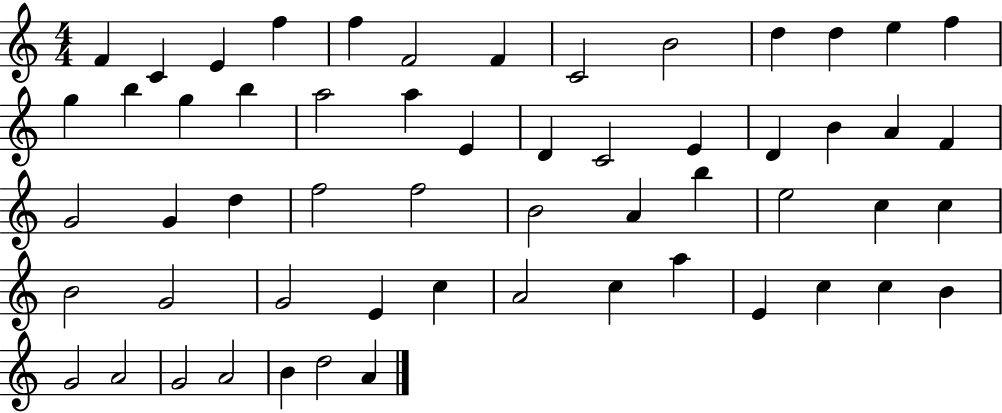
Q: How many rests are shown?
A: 0